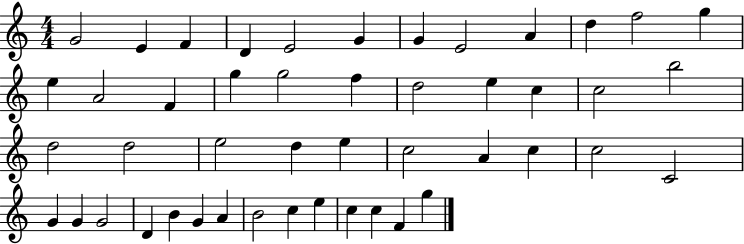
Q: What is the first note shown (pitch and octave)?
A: G4